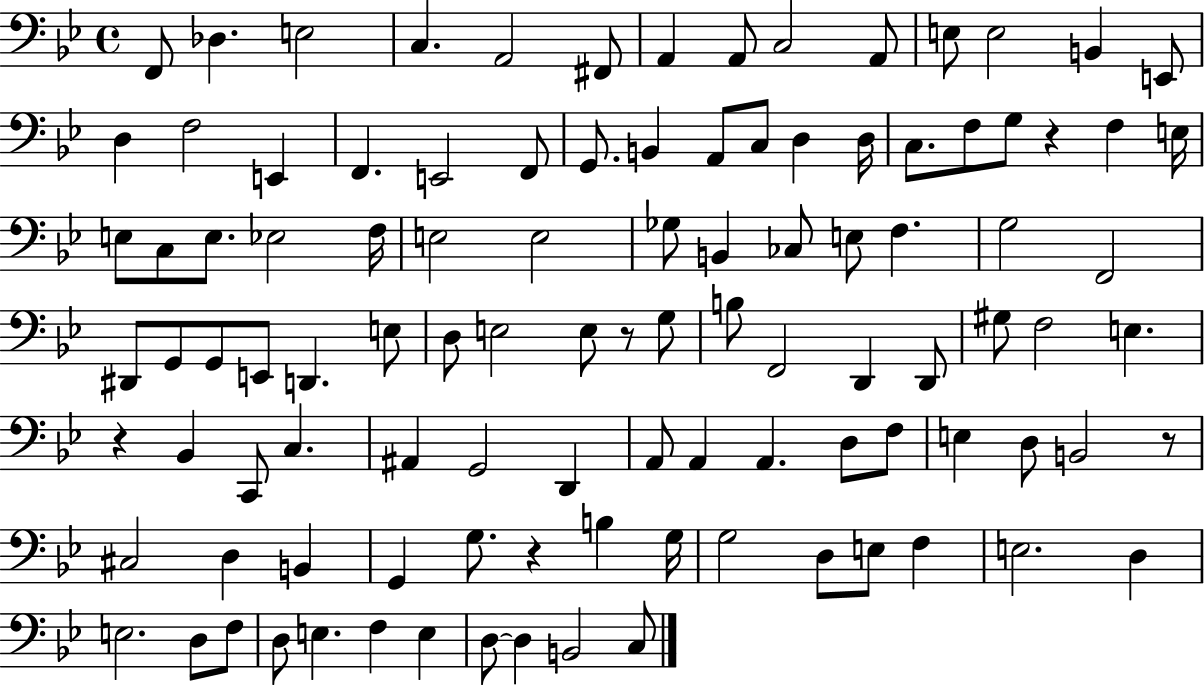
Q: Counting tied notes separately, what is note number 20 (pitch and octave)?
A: F2